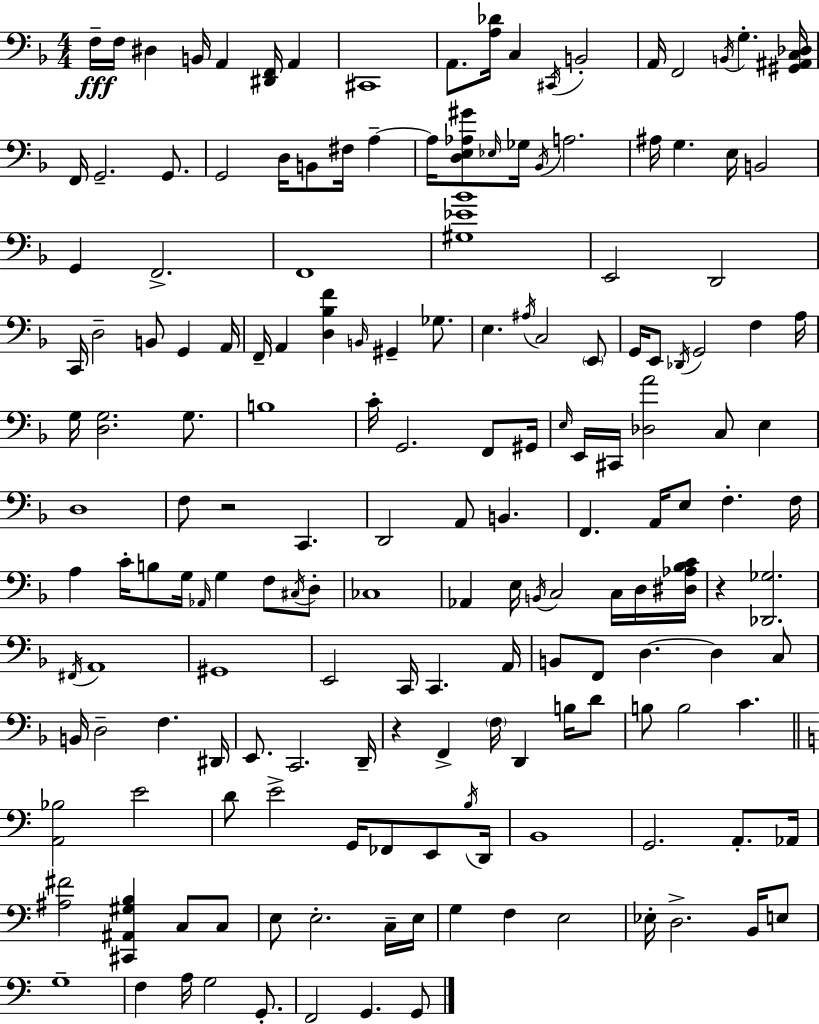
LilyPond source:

{
  \clef bass
  \numericTimeSignature
  \time 4/4
  \key f \major
  f16--\fff f16 dis4 b,16 a,4 <dis, f,>16 a,4 | cis,1 | a,8. <a des'>16 c4 \acciaccatura { cis,16 } b,2-. | a,16 f,2 \acciaccatura { b,16 } g4.-. <gis, ais, c des>16 | \break f,16 g,2.-- g,8. | g,2 d16 b,8 fis16 a4--~ | a16 <d e aes gis'>8 \grace { ees16 } ges16 \acciaccatura { bes,16 } a2. | ais16 g4. e16 b,2 | \break g,4 f,2.-> | f,1 | <gis ees' bes'>1 | e,2 d,2 | \break c,16 d2-- b,8 g,4 a,16 | f,16-- a,4 <d bes f'>4 \grace { b,16 } gis,4-- ges8. | e4. \acciaccatura { ais16 } c2 \parenthesize e,8 | g,16 e,8 \acciaccatura { des,16 } g,2 f4 a16 | \break g16 <d g>2. g8. | b1 | c'16-. g,2. f,8 gis,16 | \grace { e16 } e,16 cis,16 <des a'>2 c8 e4 | \break d1 | f8 r2 c,4. | d,2 a,8 b,4. | f,4. a,16 e8 f4.-. f16 | \break a4 c'16-. b8 g16 \grace { aes,16 } g4 f8 \acciaccatura { cis16 } d8-. | ces1 | aes,4 e16 \acciaccatura { b,16 } c2 c16 d16 <dis aes bes c'>16 | r4 <des, ges>2. | \break \acciaccatura { fis,16 } a,1 | gis,1 | e,2 c,16 c,4. a,16 | b,8 f,8 d4.~ d4 c8 | \break b,16 d2-- f4. dis,16 | e,8. c,2. d,16-- | r4 f,4-> \parenthesize f16 d,4 b16 d'8 | b8 b2 c'4. | \break \bar "||" \break \key c \major <a, bes>2 e'2 | d'8 e'2-> g,16 fes,8 e,8 \acciaccatura { b16 } d,16 | b,1 | g,2. a,8.-. aes,16 | \break <ais fis'>2 <cis, ais, gis b>4 c8 c8 | e8 e2.-. c16-- e16 | g4 f4 e2 | ees16-. d2.-> b,16 e8 | \break g1-- | f4 a16 g2 g,8.-. | f,2 g,4. g,8 | \bar "|."
}